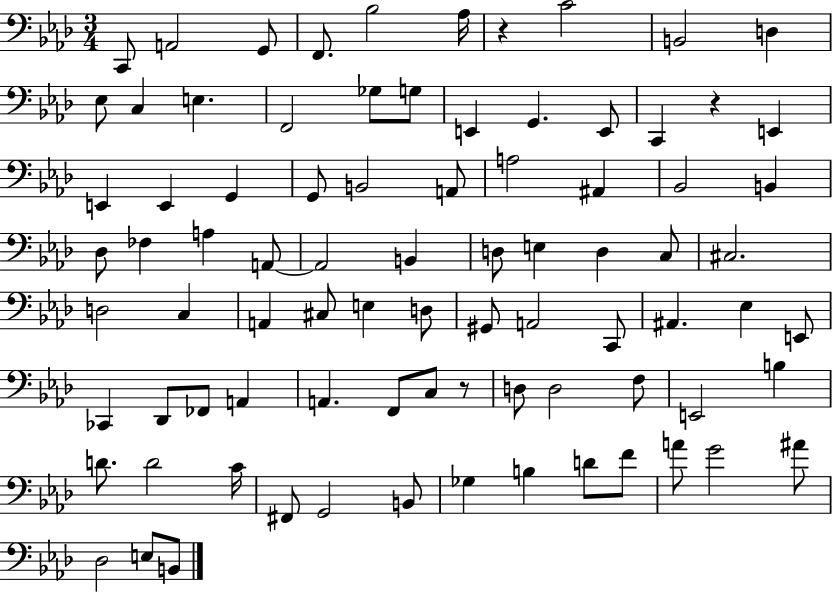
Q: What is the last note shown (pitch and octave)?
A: B2